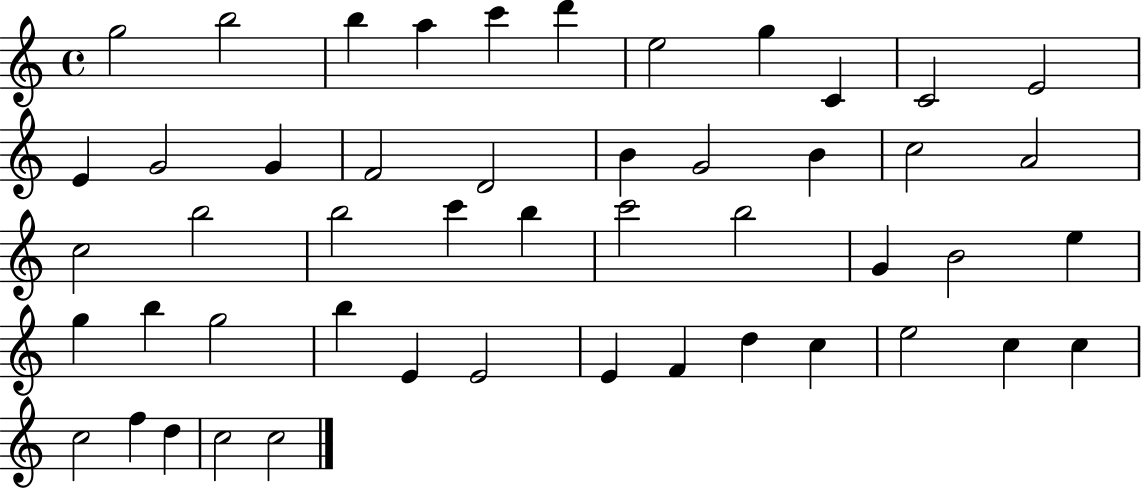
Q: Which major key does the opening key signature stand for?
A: C major